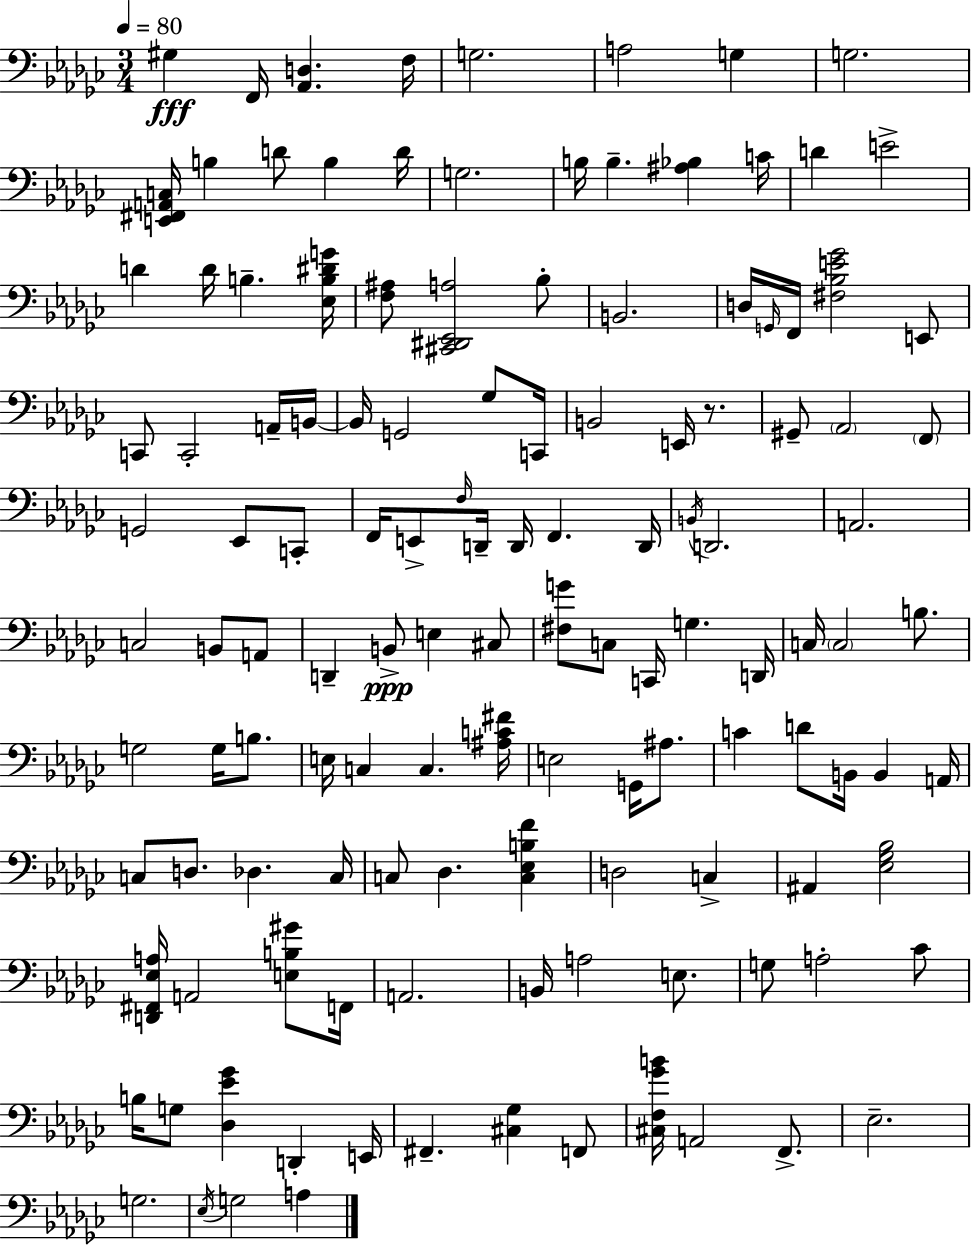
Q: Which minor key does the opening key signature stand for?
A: Eb minor